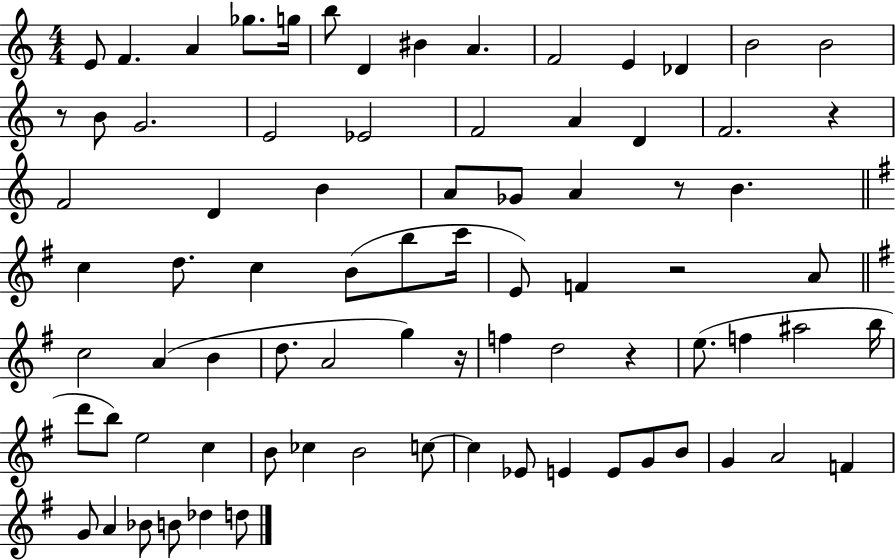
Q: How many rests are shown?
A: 6